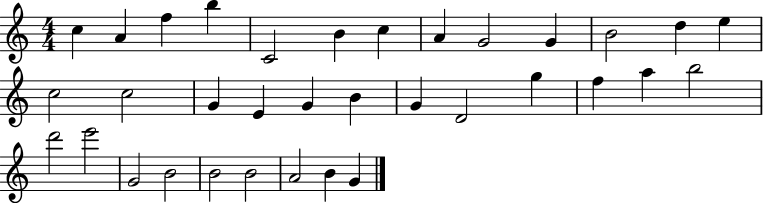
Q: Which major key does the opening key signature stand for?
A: C major